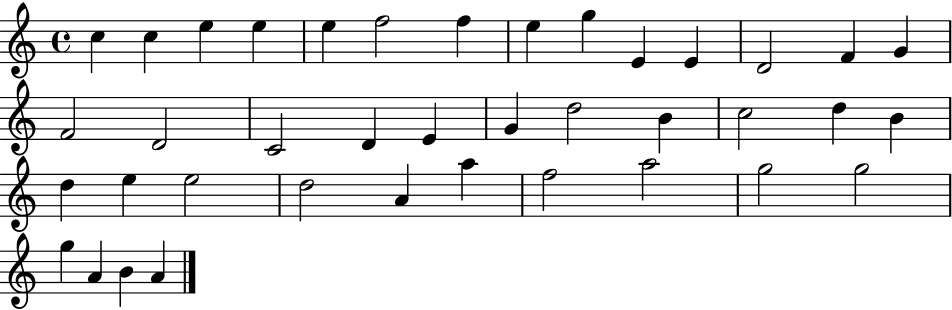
C5/q C5/q E5/q E5/q E5/q F5/h F5/q E5/q G5/q E4/q E4/q D4/h F4/q G4/q F4/h D4/h C4/h D4/q E4/q G4/q D5/h B4/q C5/h D5/q B4/q D5/q E5/q E5/h D5/h A4/q A5/q F5/h A5/h G5/h G5/h G5/q A4/q B4/q A4/q